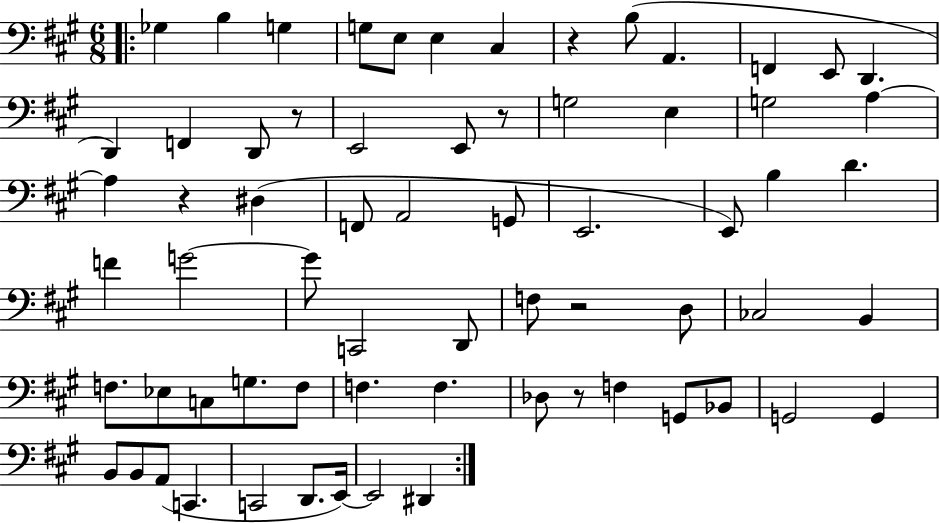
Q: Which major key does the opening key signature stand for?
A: A major